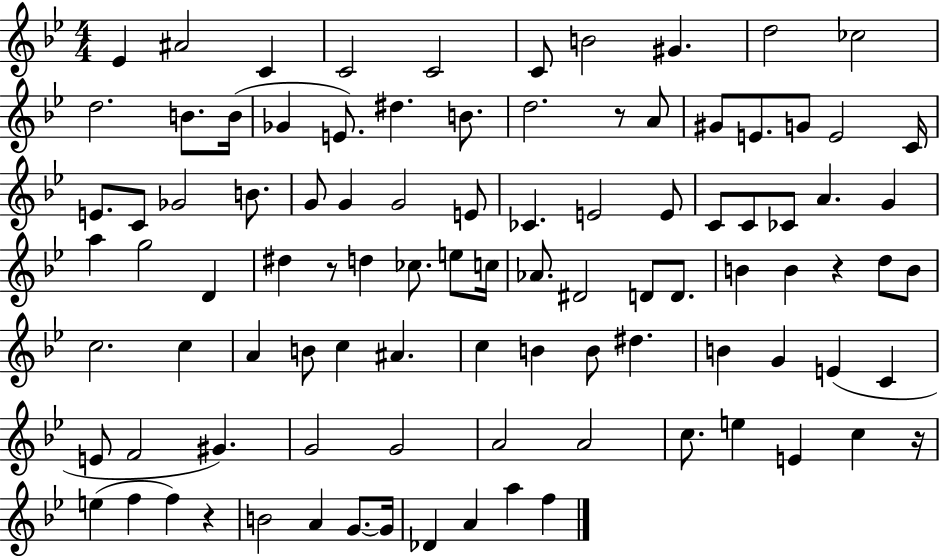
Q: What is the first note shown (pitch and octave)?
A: Eb4